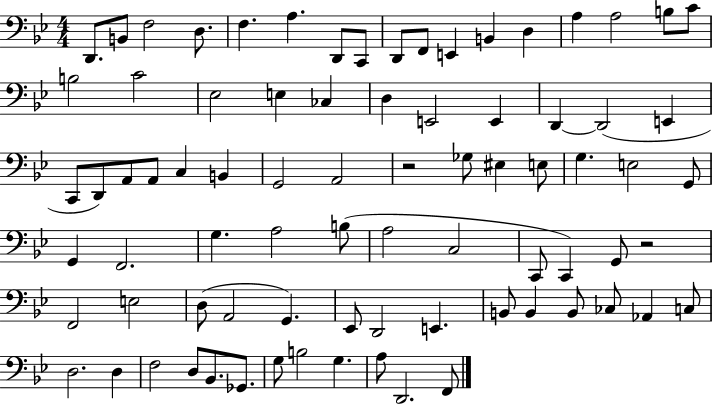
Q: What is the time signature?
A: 4/4